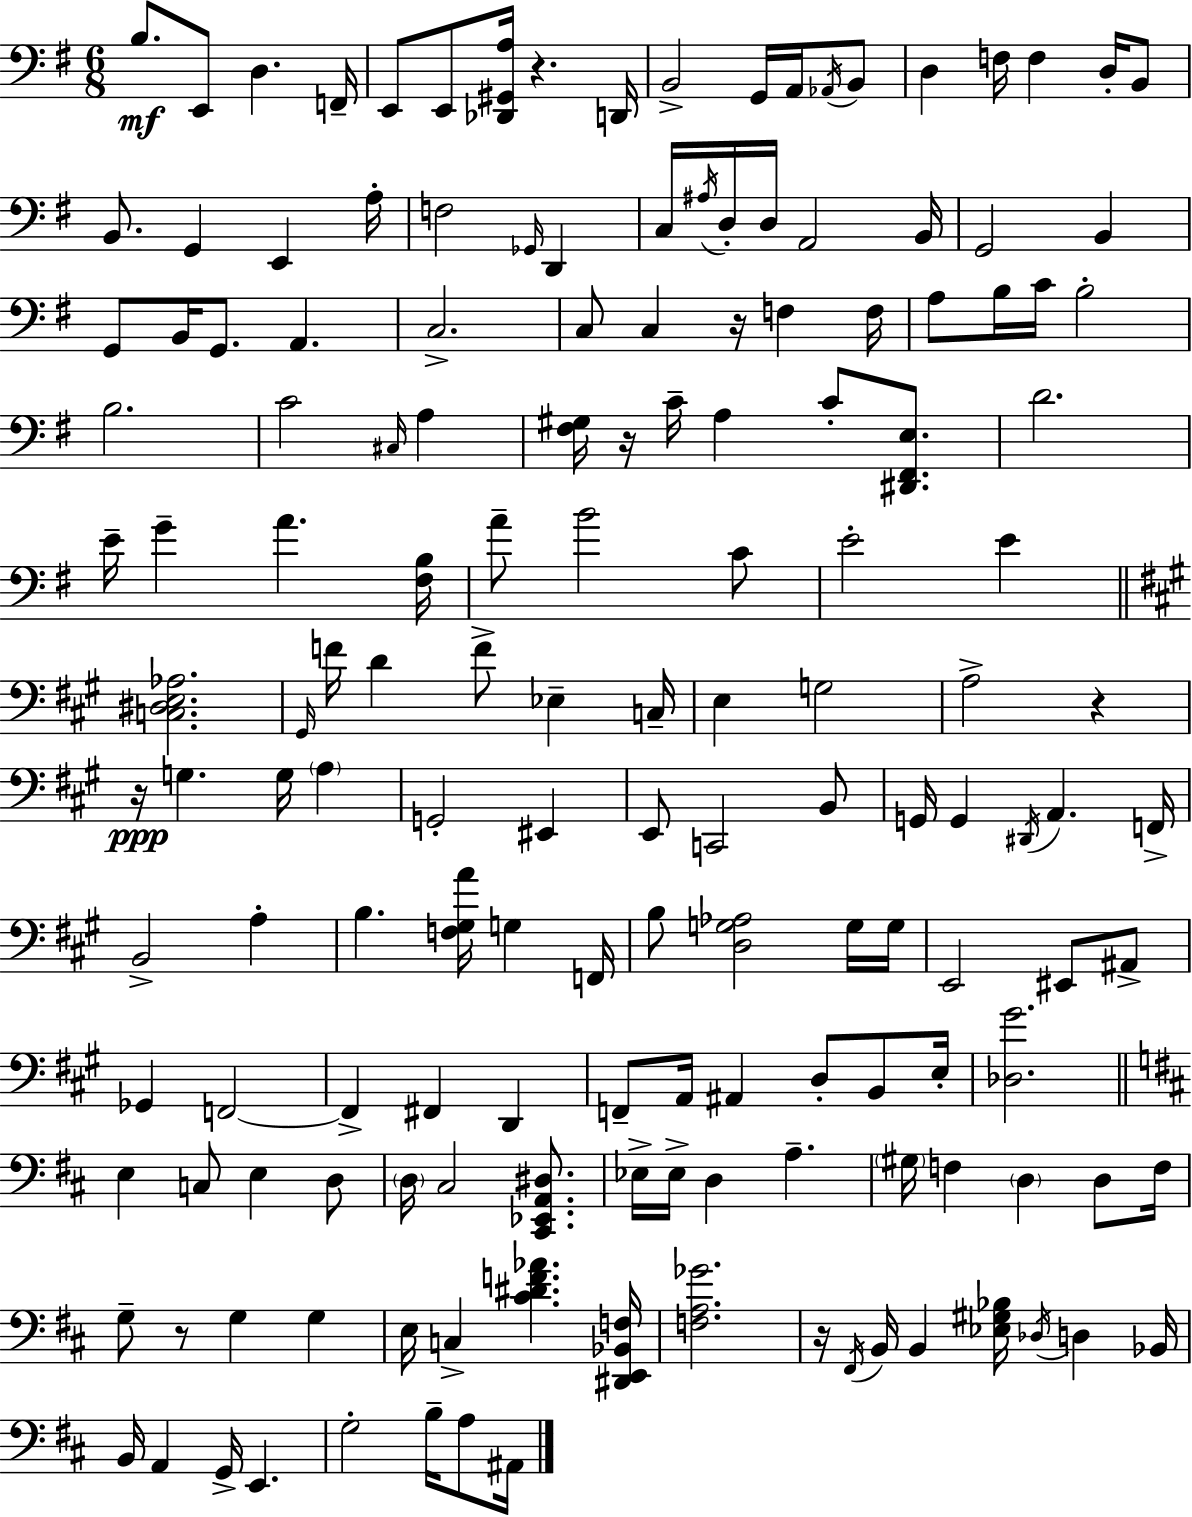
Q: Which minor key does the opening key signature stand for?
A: E minor